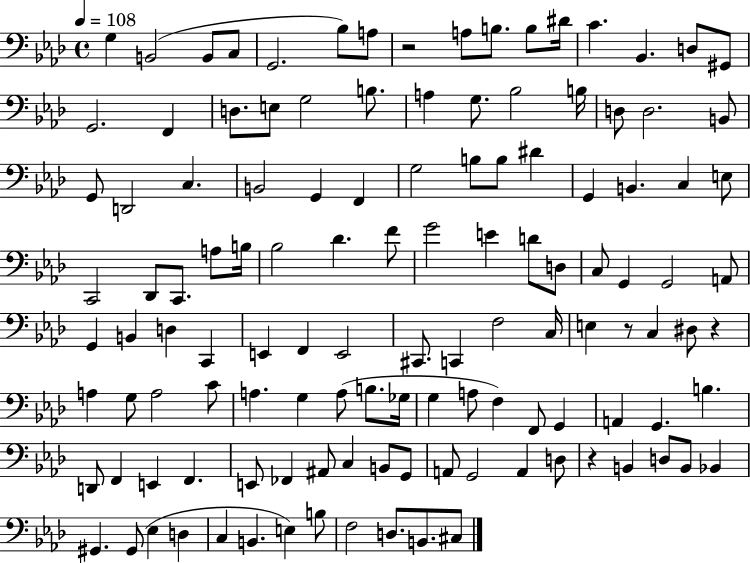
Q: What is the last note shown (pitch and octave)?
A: C#3